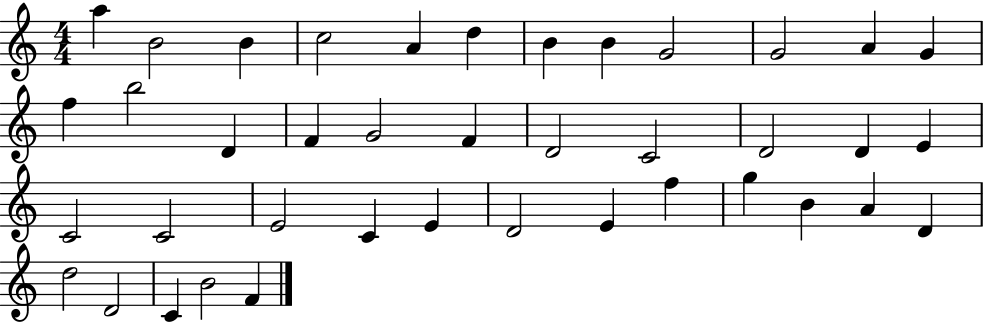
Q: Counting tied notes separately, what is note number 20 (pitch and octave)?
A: C4